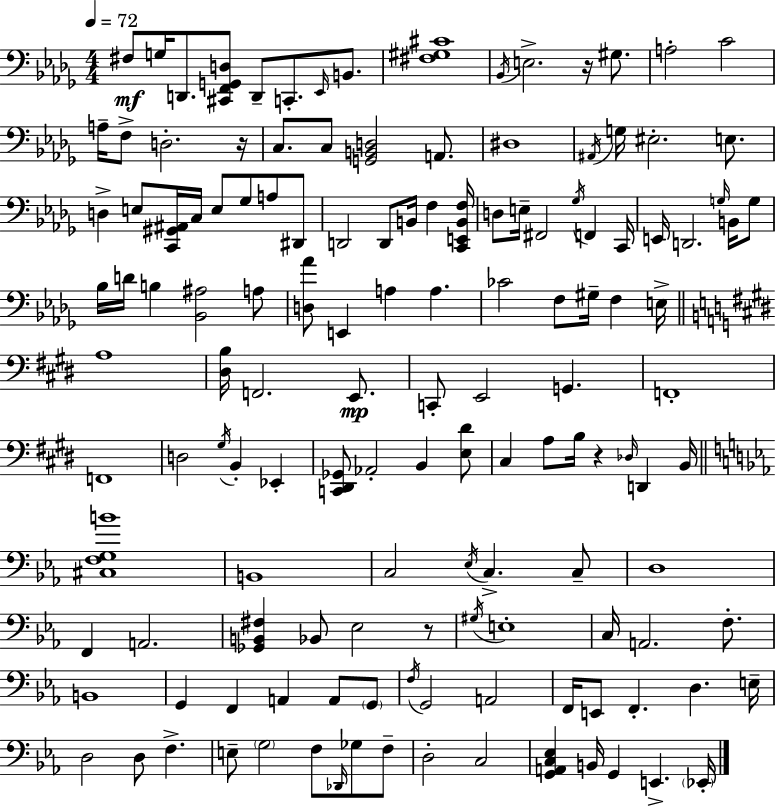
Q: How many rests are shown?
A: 4